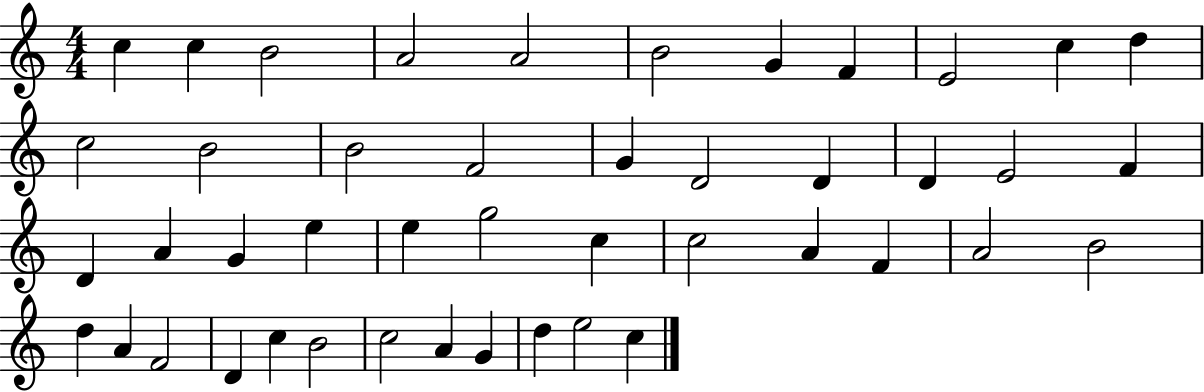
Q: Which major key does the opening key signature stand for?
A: C major